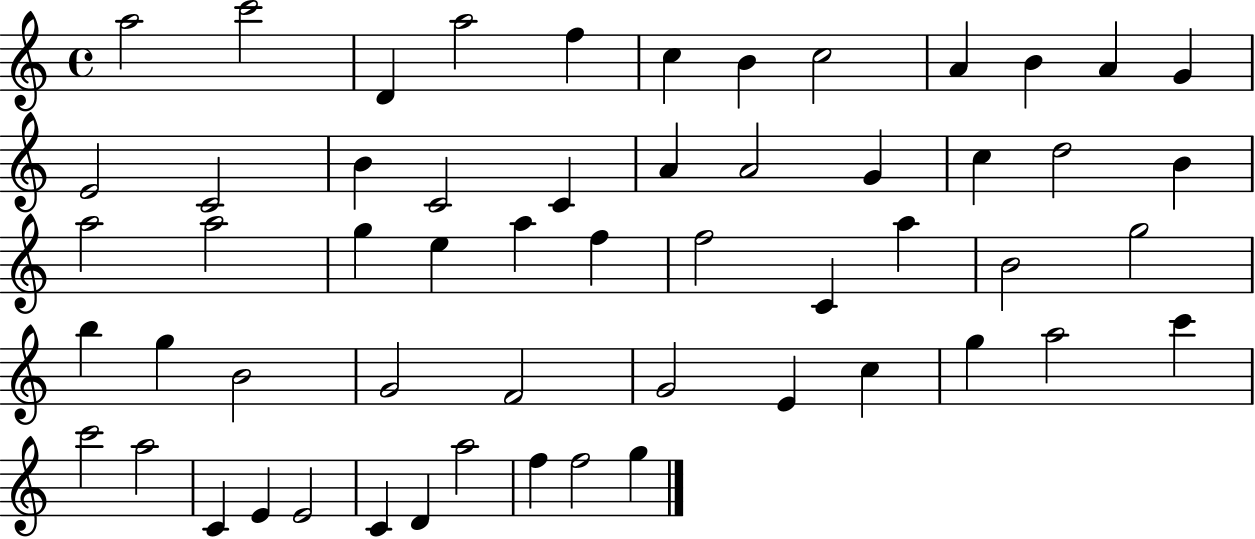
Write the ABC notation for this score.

X:1
T:
M:C
L:1/8
K:C
a4 c'4 | D2 a4 f2 | c2 B2 c4 | A2 B2 A2 G2 |
E4 C4 | B2 C4 C2 | A2 A4 G2 | c2 d4 B2 |
a4 a4 | g2 e2 a2 f2 | f4 C2 a2 | B4 g4 |
b2 g2 B4 | G4 F4 | G4 E2 c2 | g2 a4 c'2 |
c'4 a4 | C2 E2 E4 | C2 D2 a4 | f2 f4 g2 |]